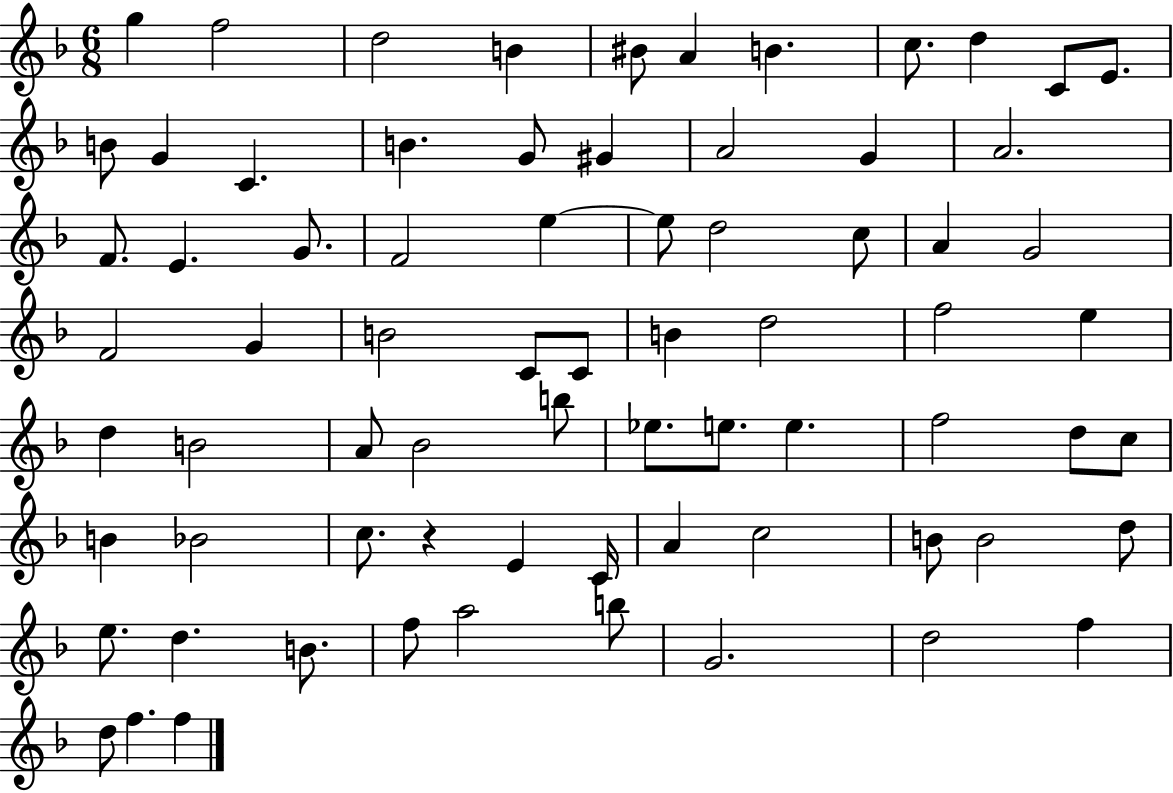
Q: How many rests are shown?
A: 1